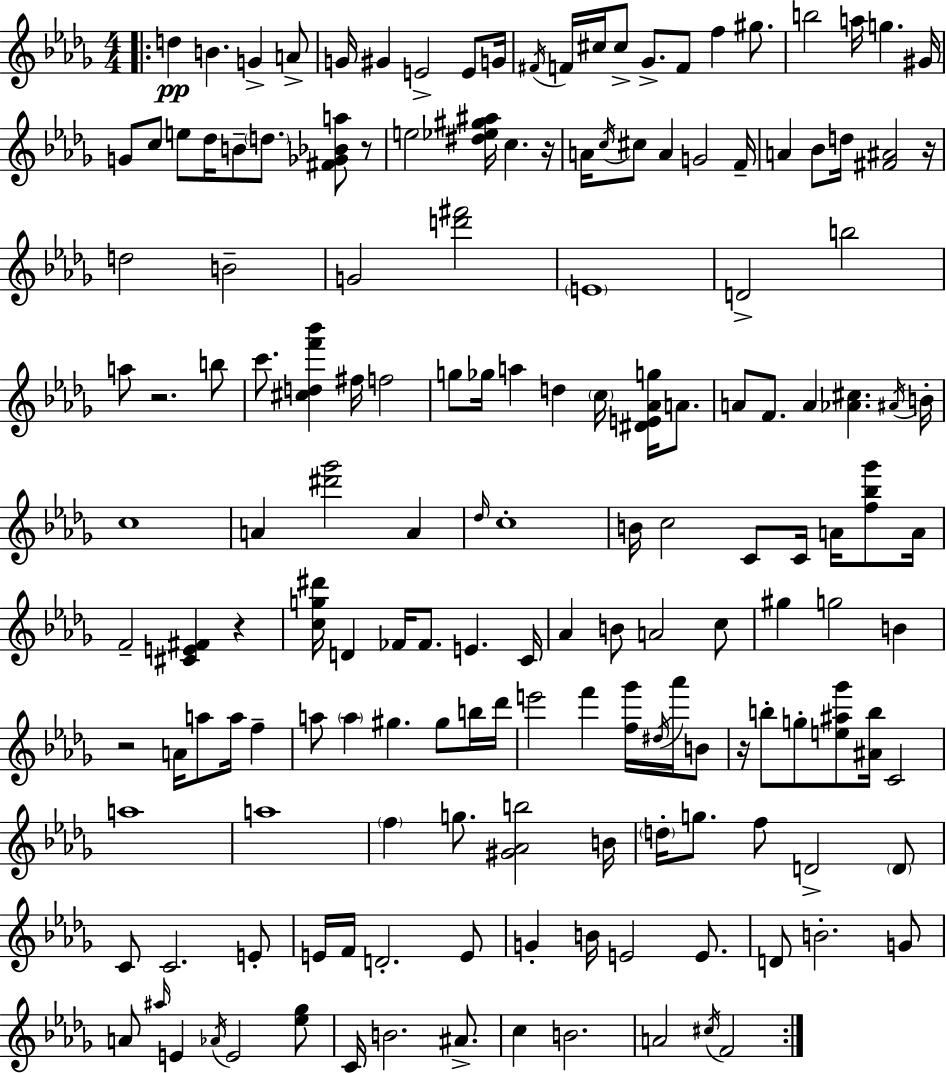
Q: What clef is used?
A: treble